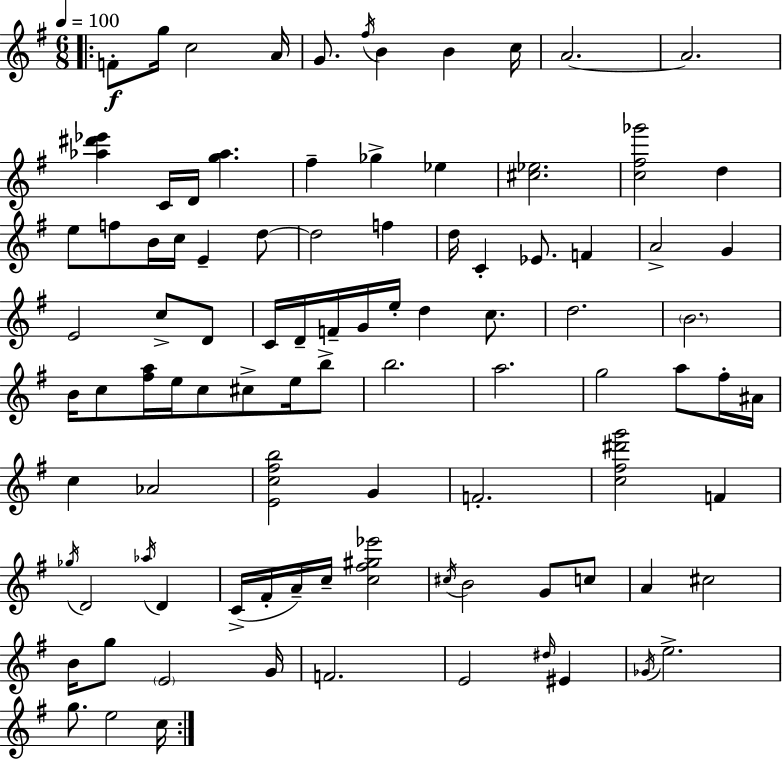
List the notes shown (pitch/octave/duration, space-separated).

F4/e G5/s C5/h A4/s G4/e. {F#5/s} B4/q B4/q C5/s A4/h. A4/h. [Ab5,D#6,Eb6]/q C4/s D4/s [G5,Ab5]/q. F#5/q Gb5/q Eb5/q [C#5,Eb5]/h. [C5,F#5,Gb6]/h D5/q E5/e F5/e B4/s C5/s E4/q D5/e D5/h F5/q D5/s C4/q Eb4/e. F4/q A4/h G4/q E4/h C5/e D4/e C4/s D4/s F4/s G4/s E5/s D5/q C5/e. D5/h. B4/h. B4/s C5/e [F#5,A5]/s E5/s C5/e C#5/e E5/s B5/e B5/h. A5/h. G5/h A5/e F#5/s A#4/s C5/q Ab4/h [E4,C5,F#5,B5]/h G4/q F4/h. [C5,F#5,D#6,G6]/h F4/q {Gb5/s} D4/h {Ab5/s} D4/q C4/s F#4/s A4/s C5/s [C5,F#5,G#5,Eb6]/h {C#5/s} B4/h G4/e C5/e A4/q C#5/h B4/s G5/e E4/h G4/s F4/h. E4/h {D#5/s} E#4/q {Gb4/s} E5/h. G5/e. E5/h C5/s